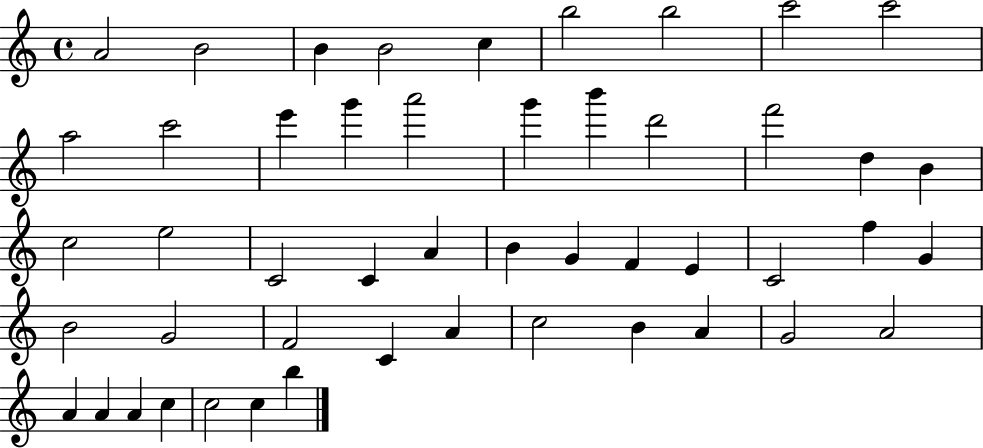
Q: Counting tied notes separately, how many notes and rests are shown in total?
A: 49